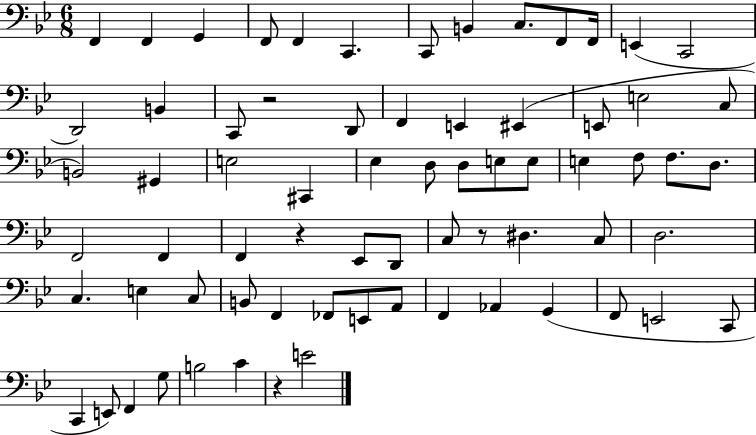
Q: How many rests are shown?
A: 4